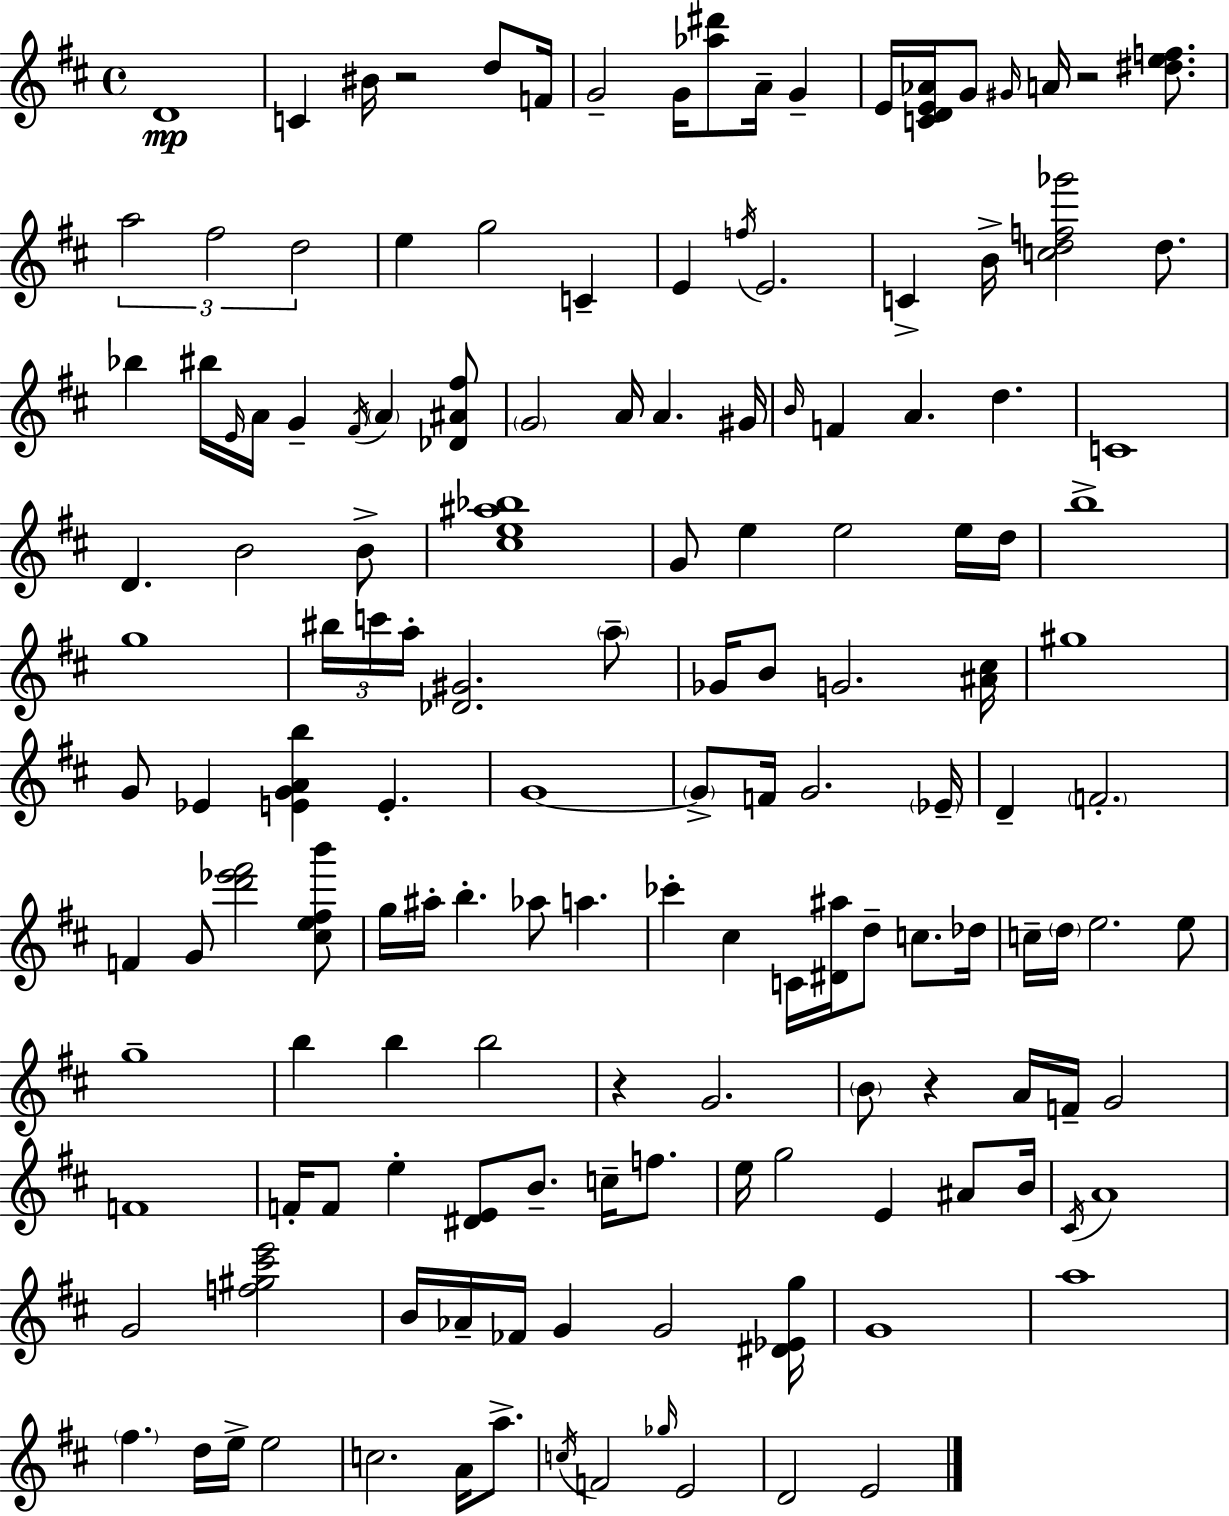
D4/w C4/q B#4/s R/h D5/e F4/s G4/h G4/s [Ab5,D#6]/e A4/s G4/q E4/s [C4,D4,E4,Ab4]/s G4/e {G#4/s} A4/s R/h [D#5,E5,F5]/e. 3(A5/h F#5/h D5/h) E5/q G5/h C4/q E4/q {F5/s} E4/h. C4/q B4/s [C5,D5,F5,Gb6]/h D5/e. Bb5/q B#5/s {E4/s} A4/s G4/q {F#4/s} A4/q [Db4,A#4,F#5]/e G4/h A4/s A4/q. G#4/s {B4/s} F4/q A4/q. D5/q. C4/w D4/q. B4/h B4/e [C#5,E5,A#5,Bb5]/w G4/e E5/q E5/h E5/s D5/s B5/w G5/w 3(B#5/s C6/s A5/s) [Db4,G#4]/h. A5/e Gb4/s B4/e G4/h. [A#4,C#5]/s G#5/w G4/e Eb4/q [E4,G4,A4,B5]/q E4/q. G4/w G4/e F4/s G4/h. Eb4/s D4/q F4/h. F4/q G4/e [D6,Eb6,F#6]/h [C#5,E5,F#5,B6]/e G5/s A#5/s B5/q. Ab5/e A5/q. Cb6/q C#5/q C4/s [D#4,A#5]/s D5/e C5/e. Db5/s C5/s D5/s E5/h. E5/e G5/w B5/q B5/q B5/h R/q G4/h. B4/e R/q A4/s F4/s G4/h F4/w F4/s F4/e E5/q [D#4,E4]/e B4/e. C5/s F5/e. E5/s G5/h E4/q A#4/e B4/s {C#4/s} A4/w G4/h [F5,G#5,C#6,E6]/h B4/s Ab4/s Fb4/s G4/q G4/h [D#4,Eb4,G5]/s G4/w A5/w F#5/q. D5/s E5/s E5/h C5/h. A4/s A5/e. {C5/s} F4/h {Gb5/s} E4/h D4/h E4/h